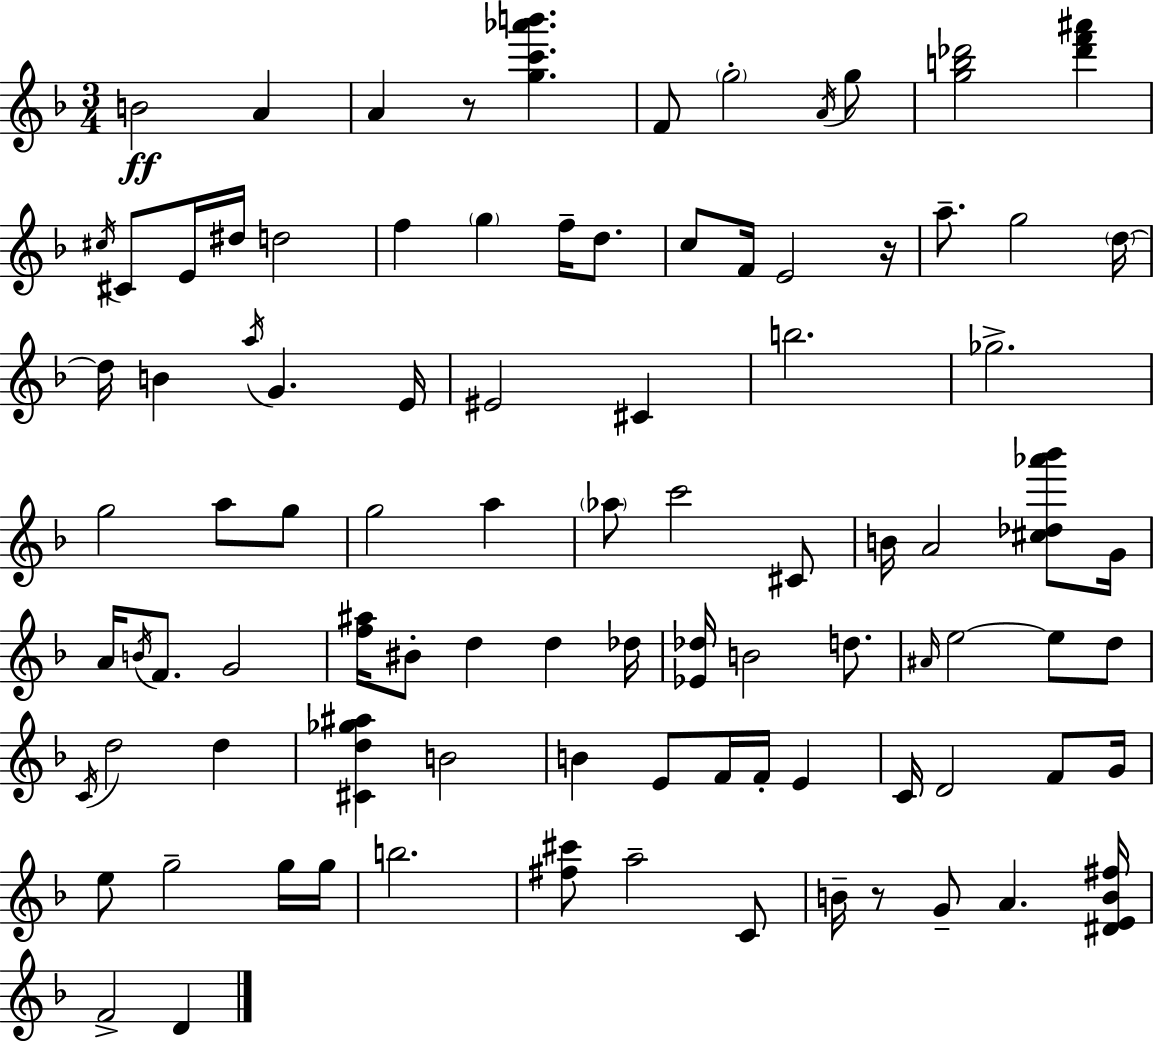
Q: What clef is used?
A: treble